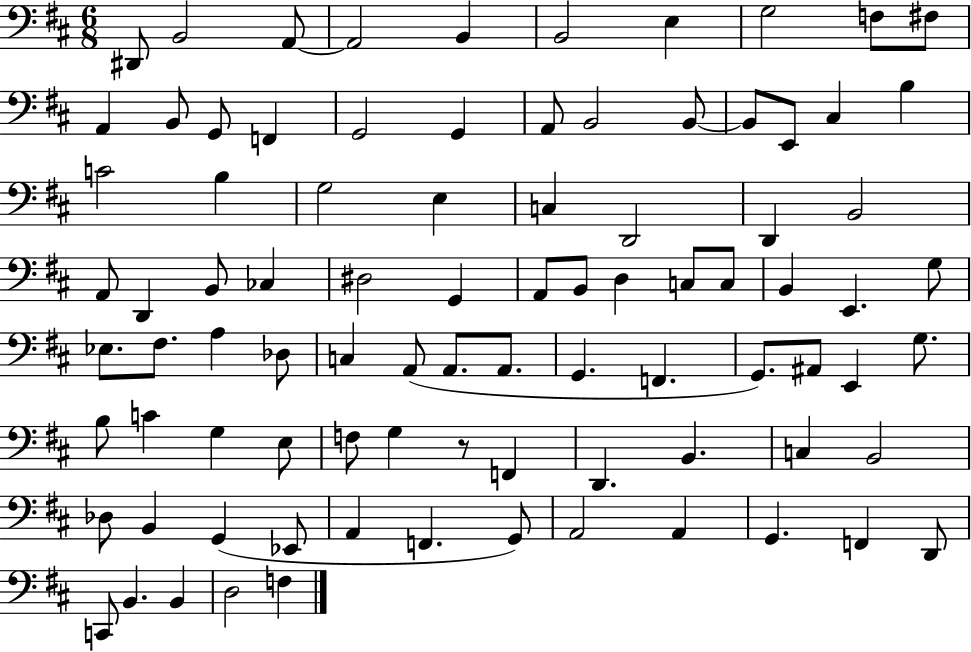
D#2/e B2/h A2/e A2/h B2/q B2/h E3/q G3/h F3/e F#3/e A2/q B2/e G2/e F2/q G2/h G2/q A2/e B2/h B2/e B2/e E2/e C#3/q B3/q C4/h B3/q G3/h E3/q C3/q D2/h D2/q B2/h A2/e D2/q B2/e Cb3/q D#3/h G2/q A2/e B2/e D3/q C3/e C3/e B2/q E2/q. G3/e Eb3/e. F#3/e. A3/q Db3/e C3/q A2/e A2/e. A2/e. G2/q. F2/q. G2/e. A#2/e E2/q G3/e. B3/e C4/q G3/q E3/e F3/e G3/q R/e F2/q D2/q. B2/q. C3/q B2/h Db3/e B2/q G2/q Eb2/e A2/q F2/q. G2/e A2/h A2/q G2/q. F2/q D2/e C2/e B2/q. B2/q D3/h F3/q